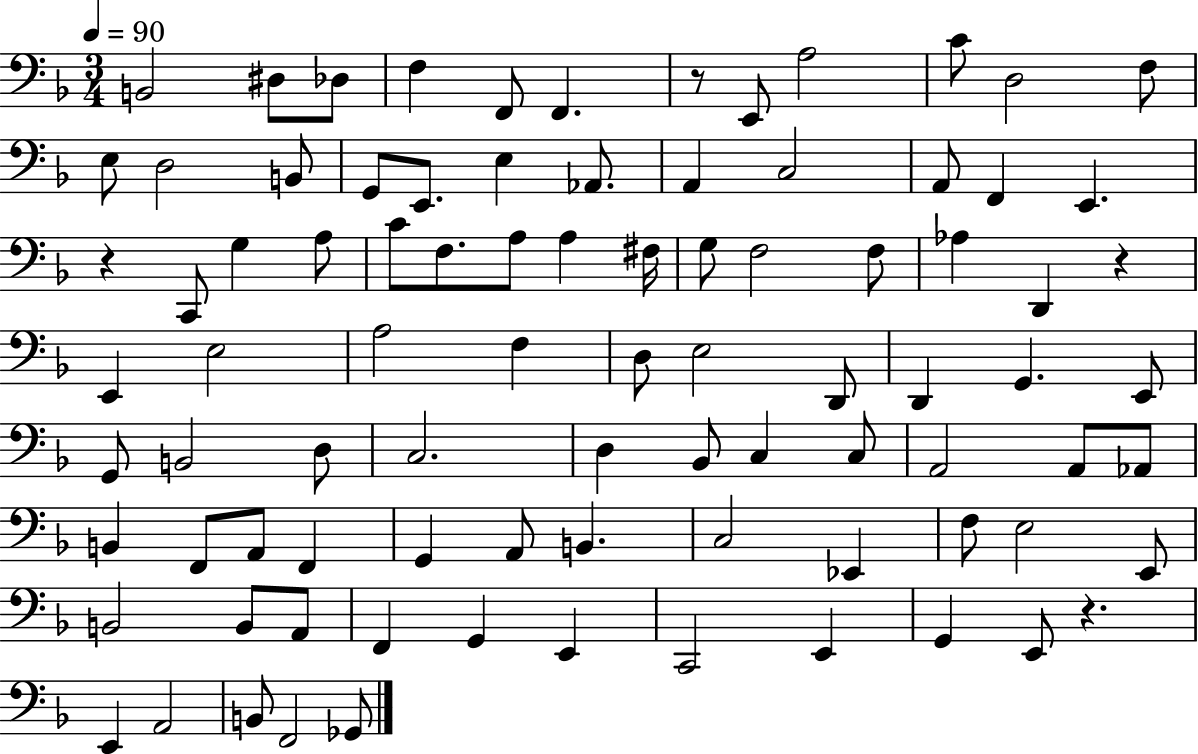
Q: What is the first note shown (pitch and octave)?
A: B2